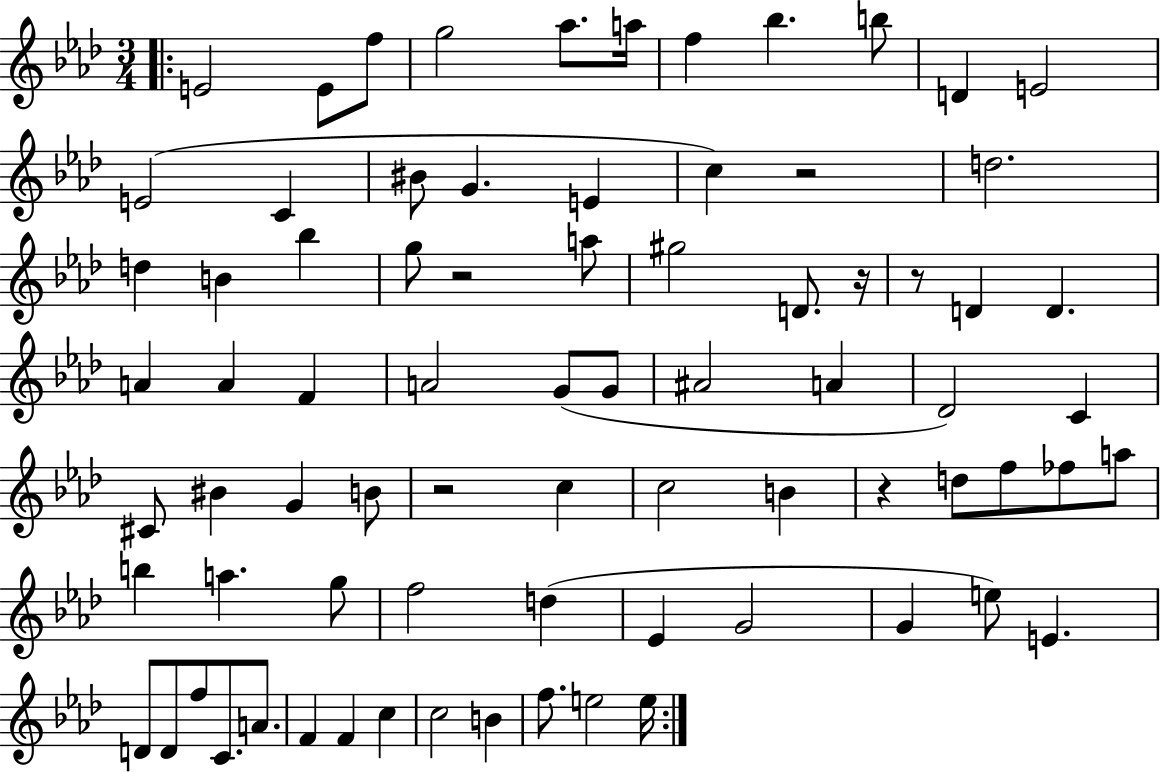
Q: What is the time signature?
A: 3/4